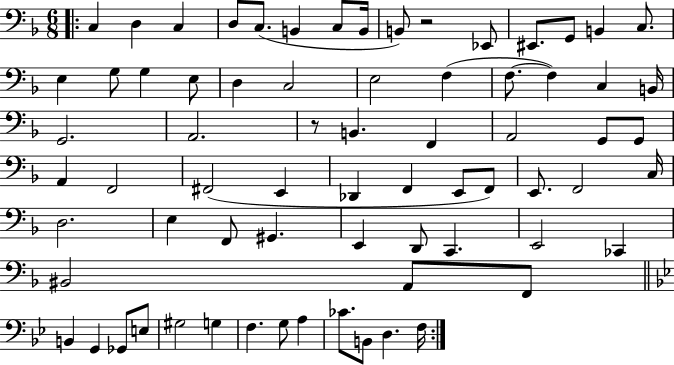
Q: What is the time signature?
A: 6/8